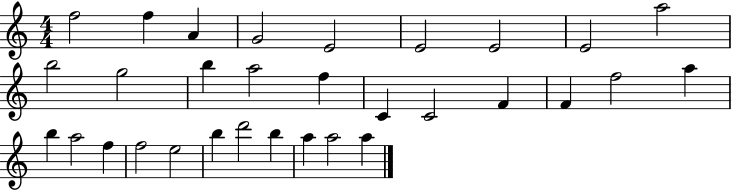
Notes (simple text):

F5/h F5/q A4/q G4/h E4/h E4/h E4/h E4/h A5/h B5/h G5/h B5/q A5/h F5/q C4/q C4/h F4/q F4/q F5/h A5/q B5/q A5/h F5/q F5/h E5/h B5/q D6/h B5/q A5/q A5/h A5/q